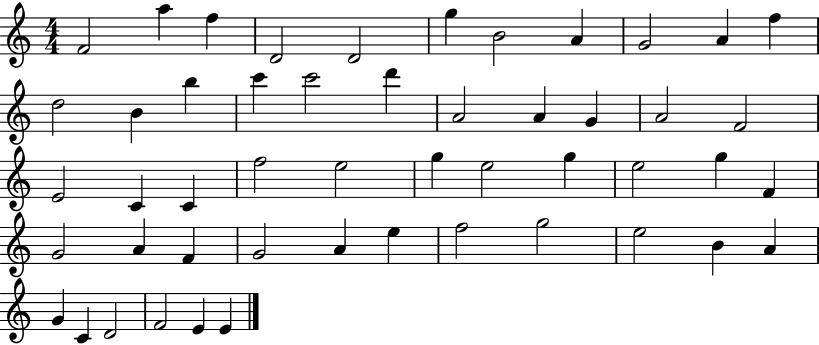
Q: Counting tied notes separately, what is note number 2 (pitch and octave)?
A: A5